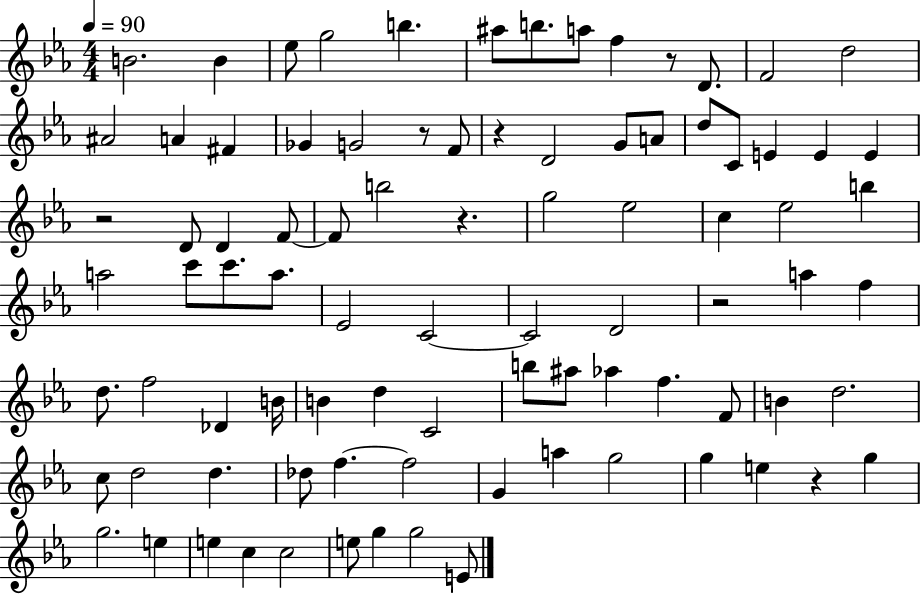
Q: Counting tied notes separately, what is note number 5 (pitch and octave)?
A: B5